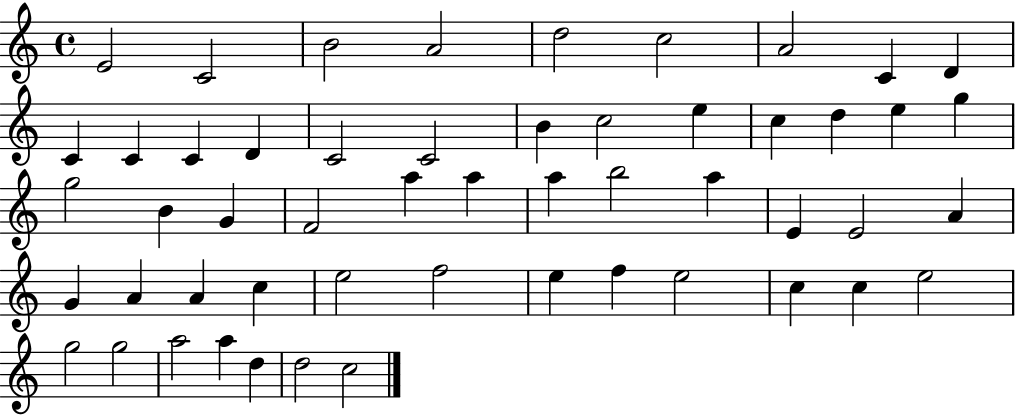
{
  \clef treble
  \time 4/4
  \defaultTimeSignature
  \key c \major
  e'2 c'2 | b'2 a'2 | d''2 c''2 | a'2 c'4 d'4 | \break c'4 c'4 c'4 d'4 | c'2 c'2 | b'4 c''2 e''4 | c''4 d''4 e''4 g''4 | \break g''2 b'4 g'4 | f'2 a''4 a''4 | a''4 b''2 a''4 | e'4 e'2 a'4 | \break g'4 a'4 a'4 c''4 | e''2 f''2 | e''4 f''4 e''2 | c''4 c''4 e''2 | \break g''2 g''2 | a''2 a''4 d''4 | d''2 c''2 | \bar "|."
}